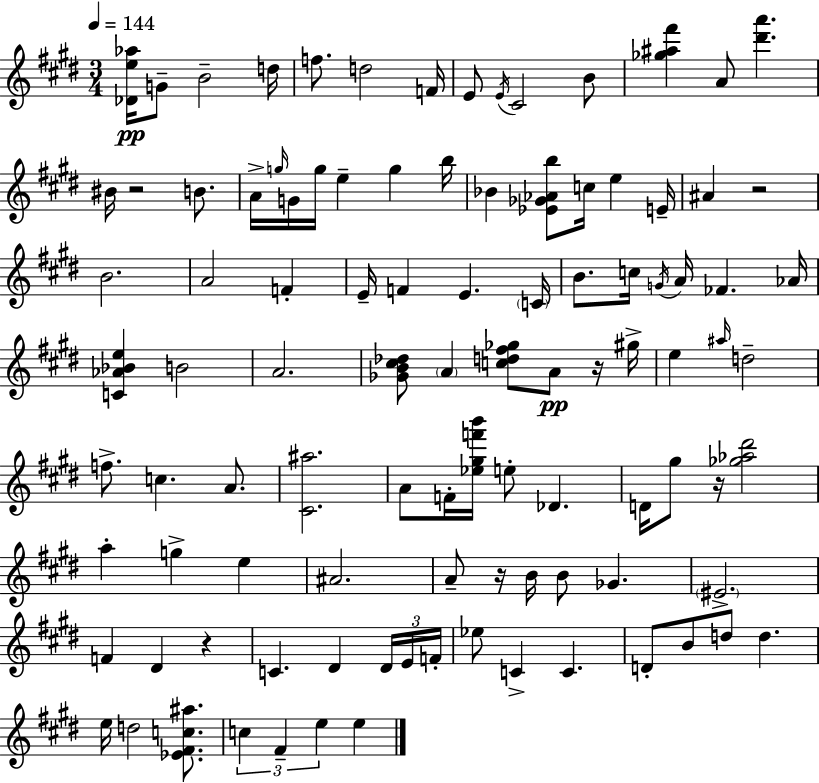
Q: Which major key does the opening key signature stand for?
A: E major